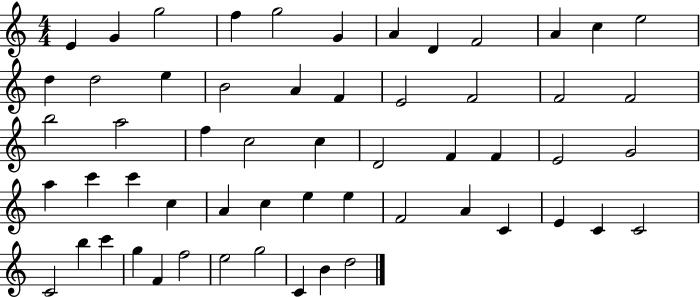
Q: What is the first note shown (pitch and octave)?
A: E4